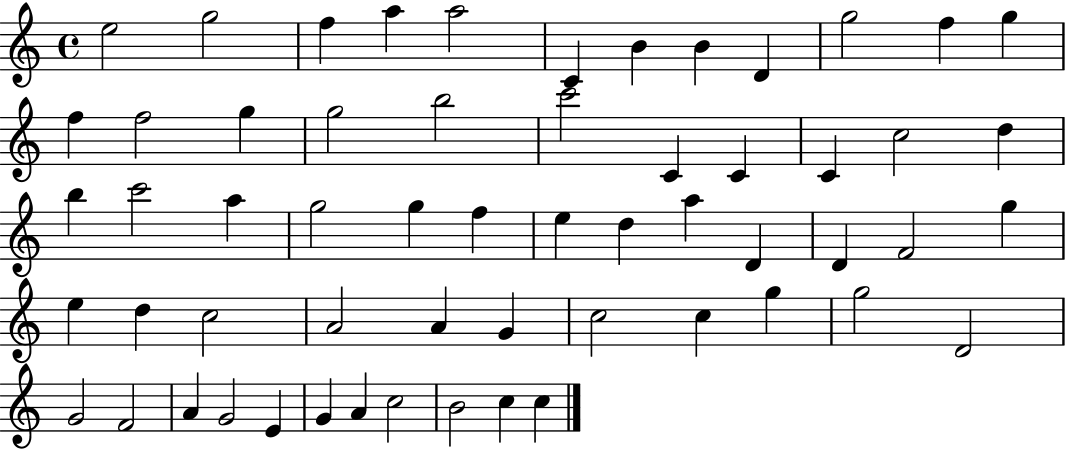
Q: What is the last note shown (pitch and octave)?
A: C5